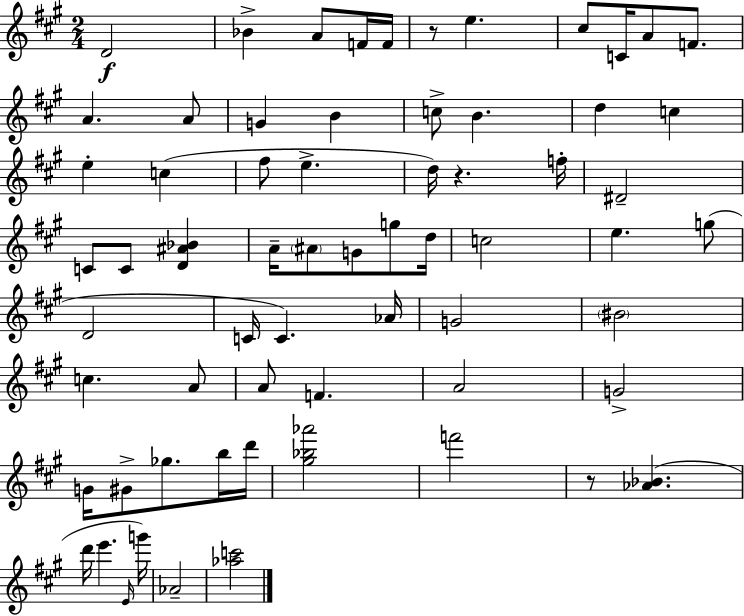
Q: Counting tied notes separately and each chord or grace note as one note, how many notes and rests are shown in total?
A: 65